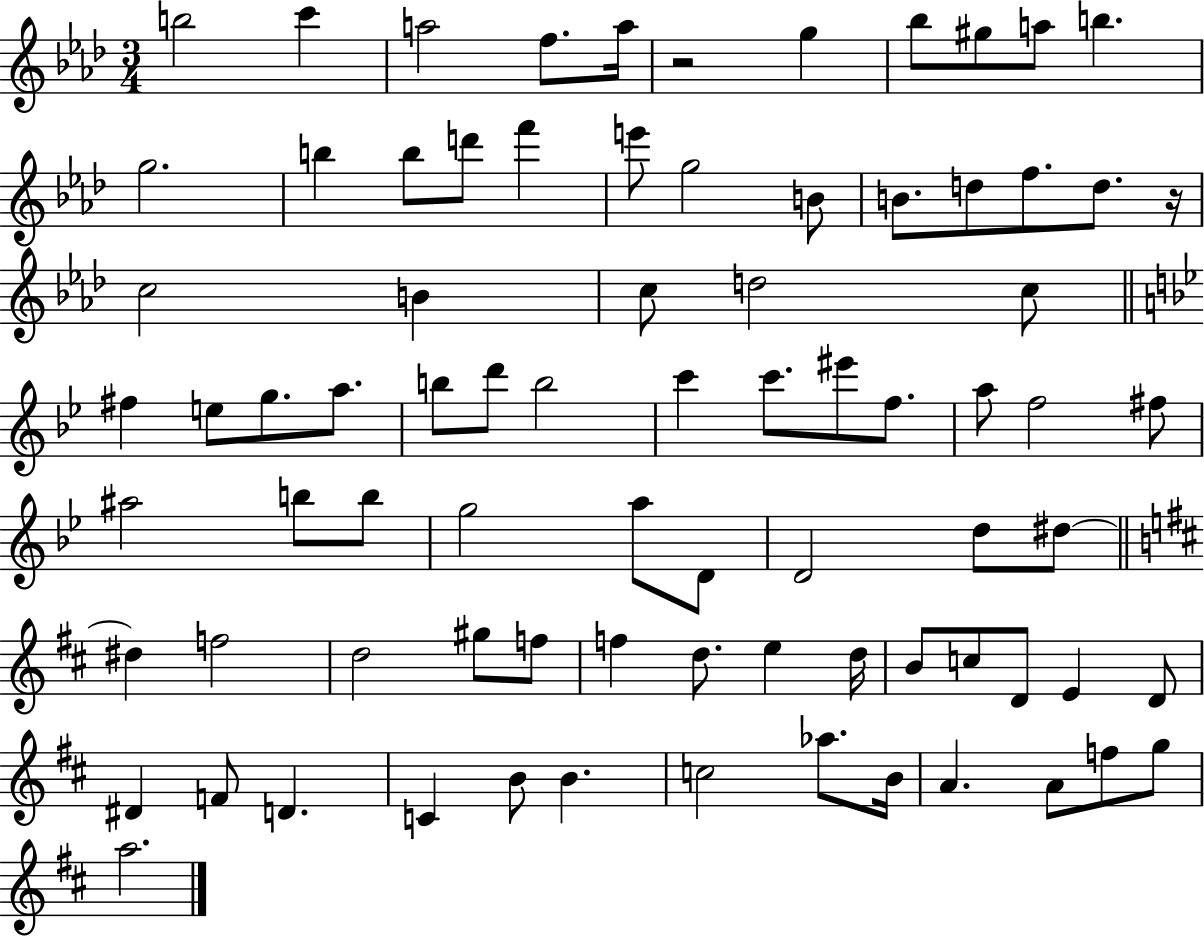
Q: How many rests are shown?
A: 2